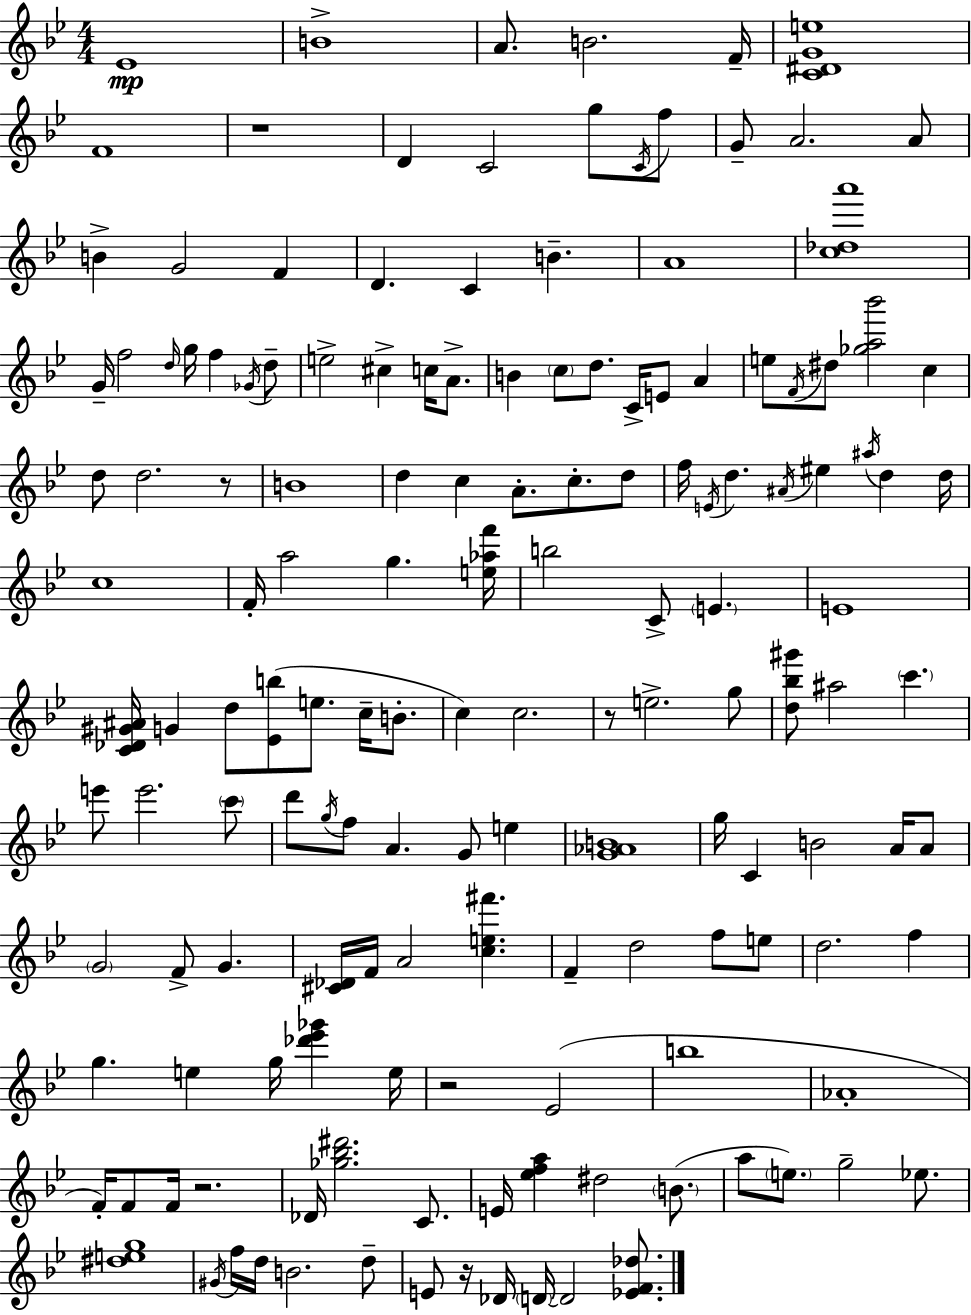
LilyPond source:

{
  \clef treble
  \numericTimeSignature
  \time 4/4
  \key bes \major
  ees'1\mp | b'1-> | a'8. b'2. f'16-- | <c' dis' g' e''>1 | \break f'1 | r1 | d'4 c'2 g''8 \acciaccatura { c'16 } f''8 | g'8-- a'2. a'8 | \break b'4-> g'2 f'4 | d'4. c'4 b'4.-- | a'1 | <c'' des'' a'''>1 | \break g'16-- f''2 \grace { d''16 } g''16 f''4 \acciaccatura { ges'16 } d''8-- | e''2-> cis''4-> c''16 a'8.-> | b'4 \parenthesize c''8 d''8. c'16-> e'8 a'4 | e''8 \acciaccatura { f'16 } dis''8 <ges'' a'' bes'''>2 c''4 | \break d''8 d''2. r8 | b'1 | d''4 c''4 a'8.-. c''8.-. d''8 | f''16 \acciaccatura { e'16 } d''4. \acciaccatura { ais'16 } eis''4 \acciaccatura { ais''16 } d''4 d''16 | \break c''1 | f'16-. a''2 g''4. <e'' aes'' f'''>16 | b''2 c'8-> \parenthesize e'4. | e'1 | \break <c' des' gis' ais'>16 g'4 d''8 <ees' b''>8( e''8. c''16-- b'8.-. | c''4) c''2. | r8 e''2.-> g''8 | <d'' bes'' gis'''>8 ais''2 \parenthesize c'''4. | \break e'''8 e'''2. \parenthesize c'''8 | d'''8 \acciaccatura { g''16 } f''8 a'4. g'8 e''4 | <g' aes' b'>1 | g''16 c'4 b'2 a'16 a'8 | \break \parenthesize g'2 f'8-> g'4. | <cis' des'>16 f'16 a'2 <c'' e'' fis'''>4. | f'4-- d''2 f''8 e''8 | d''2. f''4 | \break g''4. e''4 g''16 <des''' ees''' ges'''>4 e''16 | r2 ees'2( | b''1 | aes'1-. | \break f'16-.) f'8 f'16 r2. | des'16 <ges'' bes'' dis'''>2. c'8. | e'16 <ees'' f'' a''>4 dis''2 \parenthesize b'8.( | a''8 \parenthesize e''8.) g''2-- ees''8. | \break <dis'' e'' g''>1 | \acciaccatura { gis'16 } f''16 d''16 b'2. d''8-- | e'8 r16 des'16 \parenthesize d'16~ d'2 <ees' f' des''>8. | \bar "|."
}